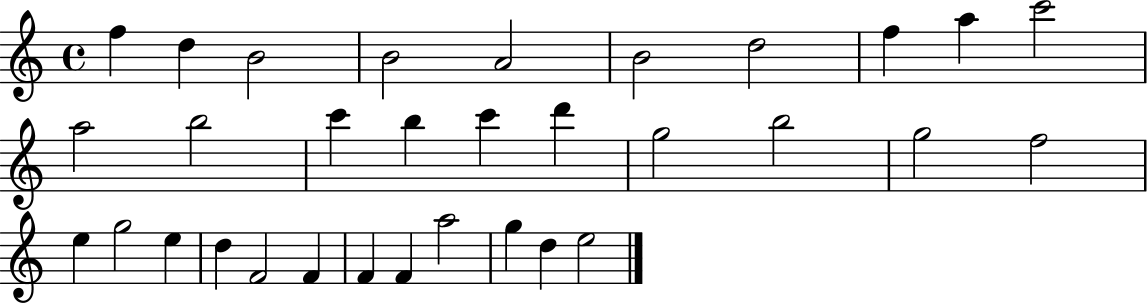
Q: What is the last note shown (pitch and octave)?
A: E5